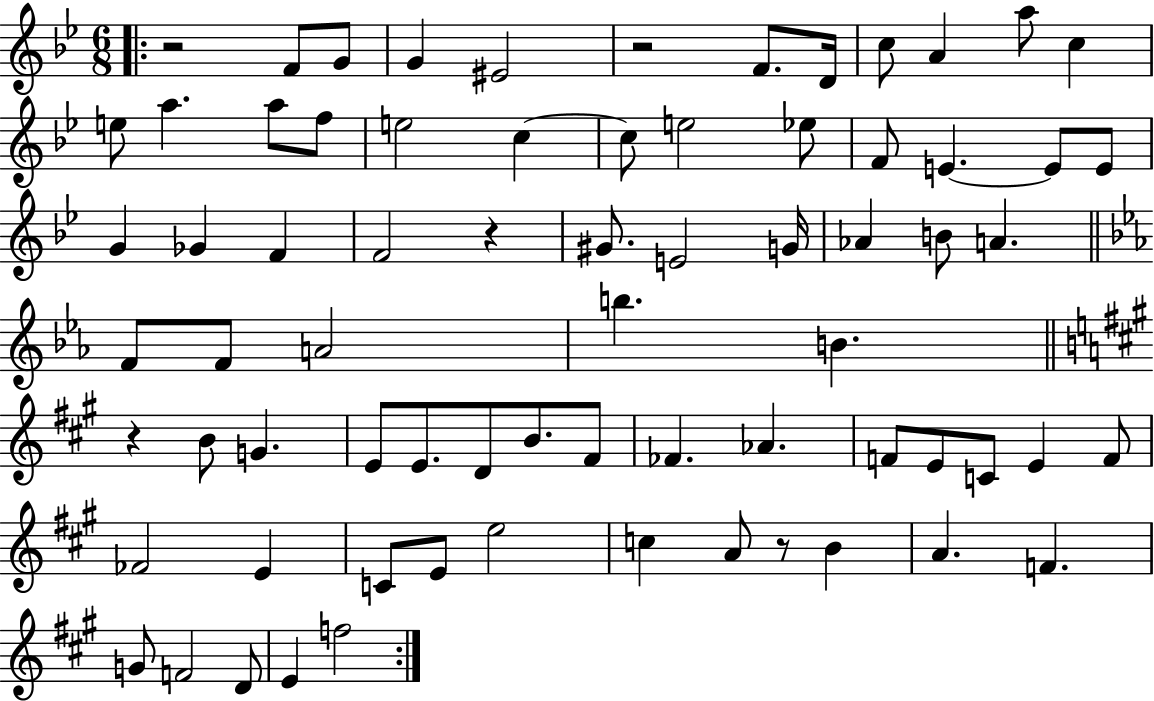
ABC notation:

X:1
T:
M:6/8
L:1/8
K:Bb
|: z4 F G | G2 ^E4 | z4 F3/2 D/2 | c A2 a c2 |
=e a3 a f | =e4 c2- | c =e4 _e | F =E3- =E =E |
G2 _G2 F2 | F4 z2 | ^G3/2 =E4 =G/2 | _A2 =B =A3 ||
K:Eb
F F =A4 | =b3 =B3 ||
K:A
z2 B =G3 | E E3/2 D B3/2 F | _F3 _A3 | =F E =C E2 =F |
_F4 E2 | =C E e4 | =c2 A z B2 | A3 =F3 |
=G =F4 D | E2 =f4 :|